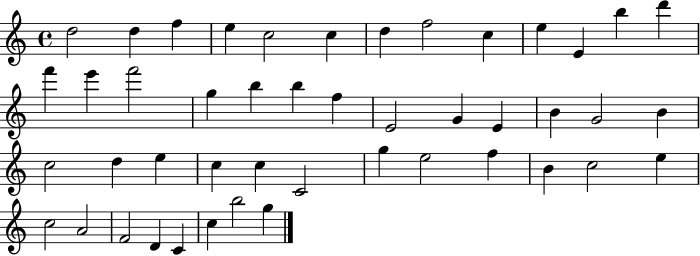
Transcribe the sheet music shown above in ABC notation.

X:1
T:
M:C
L:1/8
K:C
d4 d2 f2 | e2 c4 c2 | d2 f4 c2 | e2 E2 b2 d'2 |
f'2 e'2 f'4 | g2 b2 b2 f2 | E4 G2 E2 | B2 G4 B2 |
c4 d2 e2 | c2 c2 C4 | g2 e4 f2 | B2 c4 e2 |
c4 A4 | F4 D2 C2 | c2 b4 g2 |]